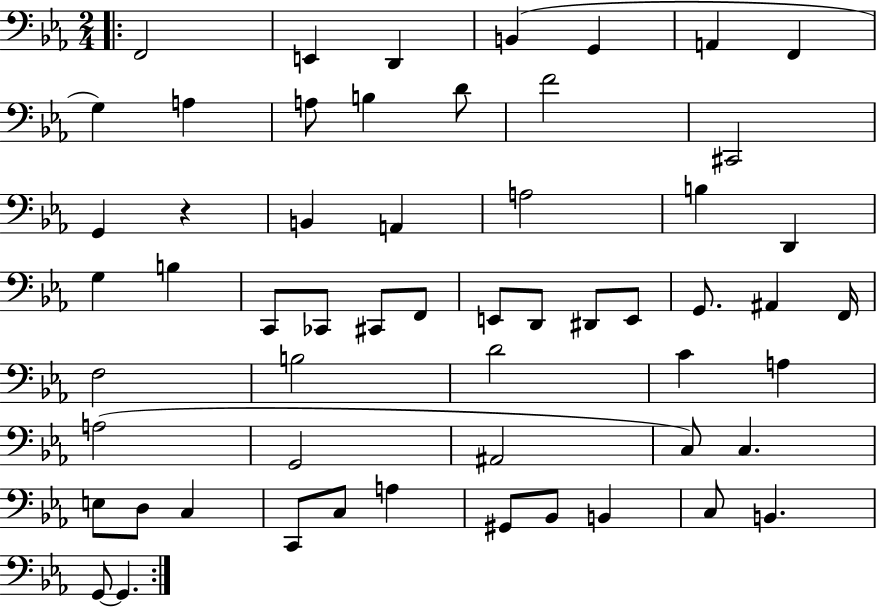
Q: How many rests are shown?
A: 1